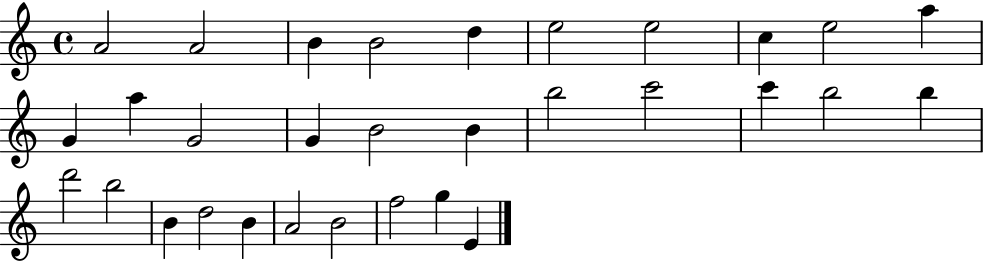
X:1
T:
M:C
L:1/8
K:C
A4 A4 | B2 B4 d2 | e4 e4 | c2 e4 a2 |
G2 a2 G4 | G2 B4 B2 | b4 c'4 | c'2 b4 b2 |
d'4 b4 | B2 d4 B2 | A4 B4 | f4 g2 E2 |]